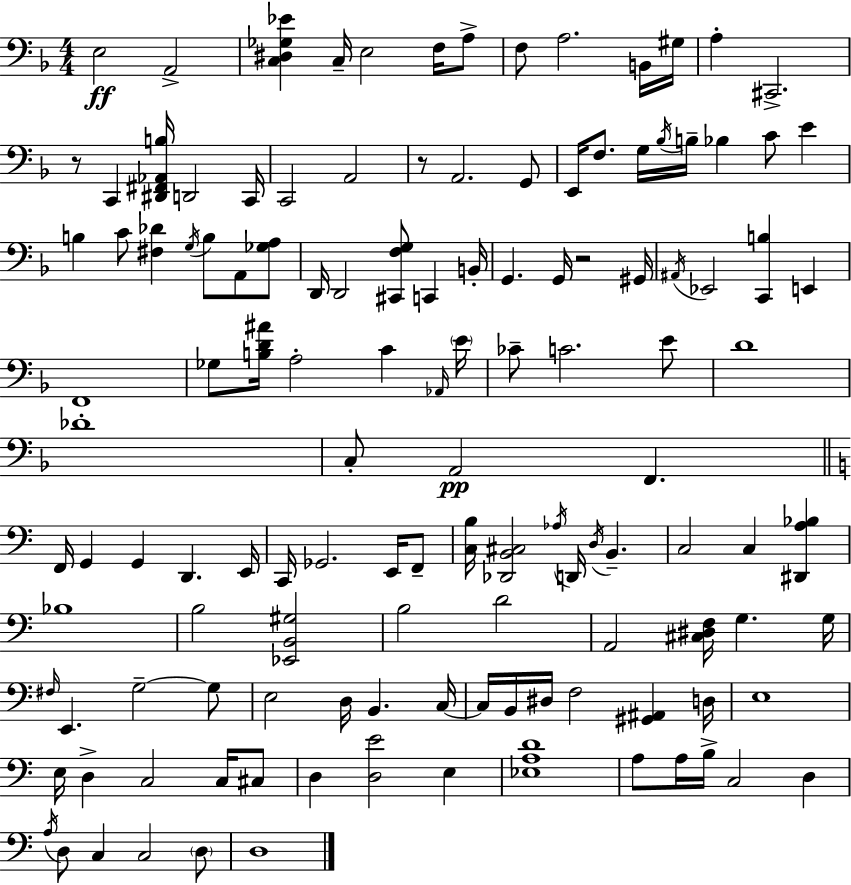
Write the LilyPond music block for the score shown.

{
  \clef bass
  \numericTimeSignature
  \time 4/4
  \key d \minor
  e2\ff a,2-> | <c dis ges ees'>4 c16-- e2 f16 a8-> | f8 a2. b,16 gis16 | a4-. cis,2.-> | \break r8 c,4 <dis, fis, aes, b>16 d,2 c,16 | c,2 a,2 | r8 a,2. g,8 | e,16 f8. g16 \acciaccatura { bes16 } b16-- bes4 c'8 e'4 | \break b4 c'8 <fis des'>4 \acciaccatura { g16 } b8 a,8 <ges a>8 | d,16 d,2 <cis, f g>8 c,4 b,16-. | g,4. g,16 r2 gis,16 | \acciaccatura { ais,16 } ees,2 <c, b>4 e,4 | \break f,1 | ges8 <b d' ais'>16 a2-. c'4 \grace { aes,16 } \parenthesize e'16 | ces'8-- c'2. e'8 | d'1 | \break des'1-. | c8-. a,2\pp f,4. | \bar "||" \break \key a \minor f,16 g,4 g,4 d,4. e,16 | c,16 ges,2. e,16 f,8-- | <c b>16 <des, b, cis>2 \acciaccatura { aes16 } d,16 \acciaccatura { d16 } b,4.-- | c2 c4 <dis, a bes>4 | \break bes1 | b2 <ees, b, gis>2 | b2 d'2 | a,2 <cis dis f>16 g4. g16 | \break \grace { fis16 } e,4. g2--~ g8 | e2 d16 b,4. c16~ | c16 b,16 dis16 f2 <gis, ais,>4 d16 | e1 | \break e16 d4-> c2 c16 cis8 | d4 <d e'>2 e4 | <ees a d'>1 | a8 a16 b16-> c2 d4 | \break \acciaccatura { a16 } d8 c4 c2 \parenthesize d8 | d1 | \bar "|."
}